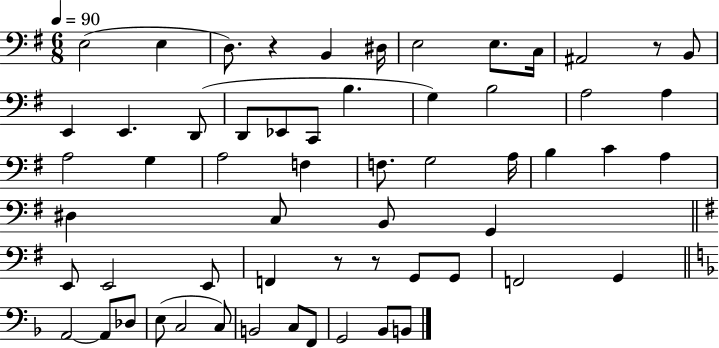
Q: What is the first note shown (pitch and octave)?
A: E3